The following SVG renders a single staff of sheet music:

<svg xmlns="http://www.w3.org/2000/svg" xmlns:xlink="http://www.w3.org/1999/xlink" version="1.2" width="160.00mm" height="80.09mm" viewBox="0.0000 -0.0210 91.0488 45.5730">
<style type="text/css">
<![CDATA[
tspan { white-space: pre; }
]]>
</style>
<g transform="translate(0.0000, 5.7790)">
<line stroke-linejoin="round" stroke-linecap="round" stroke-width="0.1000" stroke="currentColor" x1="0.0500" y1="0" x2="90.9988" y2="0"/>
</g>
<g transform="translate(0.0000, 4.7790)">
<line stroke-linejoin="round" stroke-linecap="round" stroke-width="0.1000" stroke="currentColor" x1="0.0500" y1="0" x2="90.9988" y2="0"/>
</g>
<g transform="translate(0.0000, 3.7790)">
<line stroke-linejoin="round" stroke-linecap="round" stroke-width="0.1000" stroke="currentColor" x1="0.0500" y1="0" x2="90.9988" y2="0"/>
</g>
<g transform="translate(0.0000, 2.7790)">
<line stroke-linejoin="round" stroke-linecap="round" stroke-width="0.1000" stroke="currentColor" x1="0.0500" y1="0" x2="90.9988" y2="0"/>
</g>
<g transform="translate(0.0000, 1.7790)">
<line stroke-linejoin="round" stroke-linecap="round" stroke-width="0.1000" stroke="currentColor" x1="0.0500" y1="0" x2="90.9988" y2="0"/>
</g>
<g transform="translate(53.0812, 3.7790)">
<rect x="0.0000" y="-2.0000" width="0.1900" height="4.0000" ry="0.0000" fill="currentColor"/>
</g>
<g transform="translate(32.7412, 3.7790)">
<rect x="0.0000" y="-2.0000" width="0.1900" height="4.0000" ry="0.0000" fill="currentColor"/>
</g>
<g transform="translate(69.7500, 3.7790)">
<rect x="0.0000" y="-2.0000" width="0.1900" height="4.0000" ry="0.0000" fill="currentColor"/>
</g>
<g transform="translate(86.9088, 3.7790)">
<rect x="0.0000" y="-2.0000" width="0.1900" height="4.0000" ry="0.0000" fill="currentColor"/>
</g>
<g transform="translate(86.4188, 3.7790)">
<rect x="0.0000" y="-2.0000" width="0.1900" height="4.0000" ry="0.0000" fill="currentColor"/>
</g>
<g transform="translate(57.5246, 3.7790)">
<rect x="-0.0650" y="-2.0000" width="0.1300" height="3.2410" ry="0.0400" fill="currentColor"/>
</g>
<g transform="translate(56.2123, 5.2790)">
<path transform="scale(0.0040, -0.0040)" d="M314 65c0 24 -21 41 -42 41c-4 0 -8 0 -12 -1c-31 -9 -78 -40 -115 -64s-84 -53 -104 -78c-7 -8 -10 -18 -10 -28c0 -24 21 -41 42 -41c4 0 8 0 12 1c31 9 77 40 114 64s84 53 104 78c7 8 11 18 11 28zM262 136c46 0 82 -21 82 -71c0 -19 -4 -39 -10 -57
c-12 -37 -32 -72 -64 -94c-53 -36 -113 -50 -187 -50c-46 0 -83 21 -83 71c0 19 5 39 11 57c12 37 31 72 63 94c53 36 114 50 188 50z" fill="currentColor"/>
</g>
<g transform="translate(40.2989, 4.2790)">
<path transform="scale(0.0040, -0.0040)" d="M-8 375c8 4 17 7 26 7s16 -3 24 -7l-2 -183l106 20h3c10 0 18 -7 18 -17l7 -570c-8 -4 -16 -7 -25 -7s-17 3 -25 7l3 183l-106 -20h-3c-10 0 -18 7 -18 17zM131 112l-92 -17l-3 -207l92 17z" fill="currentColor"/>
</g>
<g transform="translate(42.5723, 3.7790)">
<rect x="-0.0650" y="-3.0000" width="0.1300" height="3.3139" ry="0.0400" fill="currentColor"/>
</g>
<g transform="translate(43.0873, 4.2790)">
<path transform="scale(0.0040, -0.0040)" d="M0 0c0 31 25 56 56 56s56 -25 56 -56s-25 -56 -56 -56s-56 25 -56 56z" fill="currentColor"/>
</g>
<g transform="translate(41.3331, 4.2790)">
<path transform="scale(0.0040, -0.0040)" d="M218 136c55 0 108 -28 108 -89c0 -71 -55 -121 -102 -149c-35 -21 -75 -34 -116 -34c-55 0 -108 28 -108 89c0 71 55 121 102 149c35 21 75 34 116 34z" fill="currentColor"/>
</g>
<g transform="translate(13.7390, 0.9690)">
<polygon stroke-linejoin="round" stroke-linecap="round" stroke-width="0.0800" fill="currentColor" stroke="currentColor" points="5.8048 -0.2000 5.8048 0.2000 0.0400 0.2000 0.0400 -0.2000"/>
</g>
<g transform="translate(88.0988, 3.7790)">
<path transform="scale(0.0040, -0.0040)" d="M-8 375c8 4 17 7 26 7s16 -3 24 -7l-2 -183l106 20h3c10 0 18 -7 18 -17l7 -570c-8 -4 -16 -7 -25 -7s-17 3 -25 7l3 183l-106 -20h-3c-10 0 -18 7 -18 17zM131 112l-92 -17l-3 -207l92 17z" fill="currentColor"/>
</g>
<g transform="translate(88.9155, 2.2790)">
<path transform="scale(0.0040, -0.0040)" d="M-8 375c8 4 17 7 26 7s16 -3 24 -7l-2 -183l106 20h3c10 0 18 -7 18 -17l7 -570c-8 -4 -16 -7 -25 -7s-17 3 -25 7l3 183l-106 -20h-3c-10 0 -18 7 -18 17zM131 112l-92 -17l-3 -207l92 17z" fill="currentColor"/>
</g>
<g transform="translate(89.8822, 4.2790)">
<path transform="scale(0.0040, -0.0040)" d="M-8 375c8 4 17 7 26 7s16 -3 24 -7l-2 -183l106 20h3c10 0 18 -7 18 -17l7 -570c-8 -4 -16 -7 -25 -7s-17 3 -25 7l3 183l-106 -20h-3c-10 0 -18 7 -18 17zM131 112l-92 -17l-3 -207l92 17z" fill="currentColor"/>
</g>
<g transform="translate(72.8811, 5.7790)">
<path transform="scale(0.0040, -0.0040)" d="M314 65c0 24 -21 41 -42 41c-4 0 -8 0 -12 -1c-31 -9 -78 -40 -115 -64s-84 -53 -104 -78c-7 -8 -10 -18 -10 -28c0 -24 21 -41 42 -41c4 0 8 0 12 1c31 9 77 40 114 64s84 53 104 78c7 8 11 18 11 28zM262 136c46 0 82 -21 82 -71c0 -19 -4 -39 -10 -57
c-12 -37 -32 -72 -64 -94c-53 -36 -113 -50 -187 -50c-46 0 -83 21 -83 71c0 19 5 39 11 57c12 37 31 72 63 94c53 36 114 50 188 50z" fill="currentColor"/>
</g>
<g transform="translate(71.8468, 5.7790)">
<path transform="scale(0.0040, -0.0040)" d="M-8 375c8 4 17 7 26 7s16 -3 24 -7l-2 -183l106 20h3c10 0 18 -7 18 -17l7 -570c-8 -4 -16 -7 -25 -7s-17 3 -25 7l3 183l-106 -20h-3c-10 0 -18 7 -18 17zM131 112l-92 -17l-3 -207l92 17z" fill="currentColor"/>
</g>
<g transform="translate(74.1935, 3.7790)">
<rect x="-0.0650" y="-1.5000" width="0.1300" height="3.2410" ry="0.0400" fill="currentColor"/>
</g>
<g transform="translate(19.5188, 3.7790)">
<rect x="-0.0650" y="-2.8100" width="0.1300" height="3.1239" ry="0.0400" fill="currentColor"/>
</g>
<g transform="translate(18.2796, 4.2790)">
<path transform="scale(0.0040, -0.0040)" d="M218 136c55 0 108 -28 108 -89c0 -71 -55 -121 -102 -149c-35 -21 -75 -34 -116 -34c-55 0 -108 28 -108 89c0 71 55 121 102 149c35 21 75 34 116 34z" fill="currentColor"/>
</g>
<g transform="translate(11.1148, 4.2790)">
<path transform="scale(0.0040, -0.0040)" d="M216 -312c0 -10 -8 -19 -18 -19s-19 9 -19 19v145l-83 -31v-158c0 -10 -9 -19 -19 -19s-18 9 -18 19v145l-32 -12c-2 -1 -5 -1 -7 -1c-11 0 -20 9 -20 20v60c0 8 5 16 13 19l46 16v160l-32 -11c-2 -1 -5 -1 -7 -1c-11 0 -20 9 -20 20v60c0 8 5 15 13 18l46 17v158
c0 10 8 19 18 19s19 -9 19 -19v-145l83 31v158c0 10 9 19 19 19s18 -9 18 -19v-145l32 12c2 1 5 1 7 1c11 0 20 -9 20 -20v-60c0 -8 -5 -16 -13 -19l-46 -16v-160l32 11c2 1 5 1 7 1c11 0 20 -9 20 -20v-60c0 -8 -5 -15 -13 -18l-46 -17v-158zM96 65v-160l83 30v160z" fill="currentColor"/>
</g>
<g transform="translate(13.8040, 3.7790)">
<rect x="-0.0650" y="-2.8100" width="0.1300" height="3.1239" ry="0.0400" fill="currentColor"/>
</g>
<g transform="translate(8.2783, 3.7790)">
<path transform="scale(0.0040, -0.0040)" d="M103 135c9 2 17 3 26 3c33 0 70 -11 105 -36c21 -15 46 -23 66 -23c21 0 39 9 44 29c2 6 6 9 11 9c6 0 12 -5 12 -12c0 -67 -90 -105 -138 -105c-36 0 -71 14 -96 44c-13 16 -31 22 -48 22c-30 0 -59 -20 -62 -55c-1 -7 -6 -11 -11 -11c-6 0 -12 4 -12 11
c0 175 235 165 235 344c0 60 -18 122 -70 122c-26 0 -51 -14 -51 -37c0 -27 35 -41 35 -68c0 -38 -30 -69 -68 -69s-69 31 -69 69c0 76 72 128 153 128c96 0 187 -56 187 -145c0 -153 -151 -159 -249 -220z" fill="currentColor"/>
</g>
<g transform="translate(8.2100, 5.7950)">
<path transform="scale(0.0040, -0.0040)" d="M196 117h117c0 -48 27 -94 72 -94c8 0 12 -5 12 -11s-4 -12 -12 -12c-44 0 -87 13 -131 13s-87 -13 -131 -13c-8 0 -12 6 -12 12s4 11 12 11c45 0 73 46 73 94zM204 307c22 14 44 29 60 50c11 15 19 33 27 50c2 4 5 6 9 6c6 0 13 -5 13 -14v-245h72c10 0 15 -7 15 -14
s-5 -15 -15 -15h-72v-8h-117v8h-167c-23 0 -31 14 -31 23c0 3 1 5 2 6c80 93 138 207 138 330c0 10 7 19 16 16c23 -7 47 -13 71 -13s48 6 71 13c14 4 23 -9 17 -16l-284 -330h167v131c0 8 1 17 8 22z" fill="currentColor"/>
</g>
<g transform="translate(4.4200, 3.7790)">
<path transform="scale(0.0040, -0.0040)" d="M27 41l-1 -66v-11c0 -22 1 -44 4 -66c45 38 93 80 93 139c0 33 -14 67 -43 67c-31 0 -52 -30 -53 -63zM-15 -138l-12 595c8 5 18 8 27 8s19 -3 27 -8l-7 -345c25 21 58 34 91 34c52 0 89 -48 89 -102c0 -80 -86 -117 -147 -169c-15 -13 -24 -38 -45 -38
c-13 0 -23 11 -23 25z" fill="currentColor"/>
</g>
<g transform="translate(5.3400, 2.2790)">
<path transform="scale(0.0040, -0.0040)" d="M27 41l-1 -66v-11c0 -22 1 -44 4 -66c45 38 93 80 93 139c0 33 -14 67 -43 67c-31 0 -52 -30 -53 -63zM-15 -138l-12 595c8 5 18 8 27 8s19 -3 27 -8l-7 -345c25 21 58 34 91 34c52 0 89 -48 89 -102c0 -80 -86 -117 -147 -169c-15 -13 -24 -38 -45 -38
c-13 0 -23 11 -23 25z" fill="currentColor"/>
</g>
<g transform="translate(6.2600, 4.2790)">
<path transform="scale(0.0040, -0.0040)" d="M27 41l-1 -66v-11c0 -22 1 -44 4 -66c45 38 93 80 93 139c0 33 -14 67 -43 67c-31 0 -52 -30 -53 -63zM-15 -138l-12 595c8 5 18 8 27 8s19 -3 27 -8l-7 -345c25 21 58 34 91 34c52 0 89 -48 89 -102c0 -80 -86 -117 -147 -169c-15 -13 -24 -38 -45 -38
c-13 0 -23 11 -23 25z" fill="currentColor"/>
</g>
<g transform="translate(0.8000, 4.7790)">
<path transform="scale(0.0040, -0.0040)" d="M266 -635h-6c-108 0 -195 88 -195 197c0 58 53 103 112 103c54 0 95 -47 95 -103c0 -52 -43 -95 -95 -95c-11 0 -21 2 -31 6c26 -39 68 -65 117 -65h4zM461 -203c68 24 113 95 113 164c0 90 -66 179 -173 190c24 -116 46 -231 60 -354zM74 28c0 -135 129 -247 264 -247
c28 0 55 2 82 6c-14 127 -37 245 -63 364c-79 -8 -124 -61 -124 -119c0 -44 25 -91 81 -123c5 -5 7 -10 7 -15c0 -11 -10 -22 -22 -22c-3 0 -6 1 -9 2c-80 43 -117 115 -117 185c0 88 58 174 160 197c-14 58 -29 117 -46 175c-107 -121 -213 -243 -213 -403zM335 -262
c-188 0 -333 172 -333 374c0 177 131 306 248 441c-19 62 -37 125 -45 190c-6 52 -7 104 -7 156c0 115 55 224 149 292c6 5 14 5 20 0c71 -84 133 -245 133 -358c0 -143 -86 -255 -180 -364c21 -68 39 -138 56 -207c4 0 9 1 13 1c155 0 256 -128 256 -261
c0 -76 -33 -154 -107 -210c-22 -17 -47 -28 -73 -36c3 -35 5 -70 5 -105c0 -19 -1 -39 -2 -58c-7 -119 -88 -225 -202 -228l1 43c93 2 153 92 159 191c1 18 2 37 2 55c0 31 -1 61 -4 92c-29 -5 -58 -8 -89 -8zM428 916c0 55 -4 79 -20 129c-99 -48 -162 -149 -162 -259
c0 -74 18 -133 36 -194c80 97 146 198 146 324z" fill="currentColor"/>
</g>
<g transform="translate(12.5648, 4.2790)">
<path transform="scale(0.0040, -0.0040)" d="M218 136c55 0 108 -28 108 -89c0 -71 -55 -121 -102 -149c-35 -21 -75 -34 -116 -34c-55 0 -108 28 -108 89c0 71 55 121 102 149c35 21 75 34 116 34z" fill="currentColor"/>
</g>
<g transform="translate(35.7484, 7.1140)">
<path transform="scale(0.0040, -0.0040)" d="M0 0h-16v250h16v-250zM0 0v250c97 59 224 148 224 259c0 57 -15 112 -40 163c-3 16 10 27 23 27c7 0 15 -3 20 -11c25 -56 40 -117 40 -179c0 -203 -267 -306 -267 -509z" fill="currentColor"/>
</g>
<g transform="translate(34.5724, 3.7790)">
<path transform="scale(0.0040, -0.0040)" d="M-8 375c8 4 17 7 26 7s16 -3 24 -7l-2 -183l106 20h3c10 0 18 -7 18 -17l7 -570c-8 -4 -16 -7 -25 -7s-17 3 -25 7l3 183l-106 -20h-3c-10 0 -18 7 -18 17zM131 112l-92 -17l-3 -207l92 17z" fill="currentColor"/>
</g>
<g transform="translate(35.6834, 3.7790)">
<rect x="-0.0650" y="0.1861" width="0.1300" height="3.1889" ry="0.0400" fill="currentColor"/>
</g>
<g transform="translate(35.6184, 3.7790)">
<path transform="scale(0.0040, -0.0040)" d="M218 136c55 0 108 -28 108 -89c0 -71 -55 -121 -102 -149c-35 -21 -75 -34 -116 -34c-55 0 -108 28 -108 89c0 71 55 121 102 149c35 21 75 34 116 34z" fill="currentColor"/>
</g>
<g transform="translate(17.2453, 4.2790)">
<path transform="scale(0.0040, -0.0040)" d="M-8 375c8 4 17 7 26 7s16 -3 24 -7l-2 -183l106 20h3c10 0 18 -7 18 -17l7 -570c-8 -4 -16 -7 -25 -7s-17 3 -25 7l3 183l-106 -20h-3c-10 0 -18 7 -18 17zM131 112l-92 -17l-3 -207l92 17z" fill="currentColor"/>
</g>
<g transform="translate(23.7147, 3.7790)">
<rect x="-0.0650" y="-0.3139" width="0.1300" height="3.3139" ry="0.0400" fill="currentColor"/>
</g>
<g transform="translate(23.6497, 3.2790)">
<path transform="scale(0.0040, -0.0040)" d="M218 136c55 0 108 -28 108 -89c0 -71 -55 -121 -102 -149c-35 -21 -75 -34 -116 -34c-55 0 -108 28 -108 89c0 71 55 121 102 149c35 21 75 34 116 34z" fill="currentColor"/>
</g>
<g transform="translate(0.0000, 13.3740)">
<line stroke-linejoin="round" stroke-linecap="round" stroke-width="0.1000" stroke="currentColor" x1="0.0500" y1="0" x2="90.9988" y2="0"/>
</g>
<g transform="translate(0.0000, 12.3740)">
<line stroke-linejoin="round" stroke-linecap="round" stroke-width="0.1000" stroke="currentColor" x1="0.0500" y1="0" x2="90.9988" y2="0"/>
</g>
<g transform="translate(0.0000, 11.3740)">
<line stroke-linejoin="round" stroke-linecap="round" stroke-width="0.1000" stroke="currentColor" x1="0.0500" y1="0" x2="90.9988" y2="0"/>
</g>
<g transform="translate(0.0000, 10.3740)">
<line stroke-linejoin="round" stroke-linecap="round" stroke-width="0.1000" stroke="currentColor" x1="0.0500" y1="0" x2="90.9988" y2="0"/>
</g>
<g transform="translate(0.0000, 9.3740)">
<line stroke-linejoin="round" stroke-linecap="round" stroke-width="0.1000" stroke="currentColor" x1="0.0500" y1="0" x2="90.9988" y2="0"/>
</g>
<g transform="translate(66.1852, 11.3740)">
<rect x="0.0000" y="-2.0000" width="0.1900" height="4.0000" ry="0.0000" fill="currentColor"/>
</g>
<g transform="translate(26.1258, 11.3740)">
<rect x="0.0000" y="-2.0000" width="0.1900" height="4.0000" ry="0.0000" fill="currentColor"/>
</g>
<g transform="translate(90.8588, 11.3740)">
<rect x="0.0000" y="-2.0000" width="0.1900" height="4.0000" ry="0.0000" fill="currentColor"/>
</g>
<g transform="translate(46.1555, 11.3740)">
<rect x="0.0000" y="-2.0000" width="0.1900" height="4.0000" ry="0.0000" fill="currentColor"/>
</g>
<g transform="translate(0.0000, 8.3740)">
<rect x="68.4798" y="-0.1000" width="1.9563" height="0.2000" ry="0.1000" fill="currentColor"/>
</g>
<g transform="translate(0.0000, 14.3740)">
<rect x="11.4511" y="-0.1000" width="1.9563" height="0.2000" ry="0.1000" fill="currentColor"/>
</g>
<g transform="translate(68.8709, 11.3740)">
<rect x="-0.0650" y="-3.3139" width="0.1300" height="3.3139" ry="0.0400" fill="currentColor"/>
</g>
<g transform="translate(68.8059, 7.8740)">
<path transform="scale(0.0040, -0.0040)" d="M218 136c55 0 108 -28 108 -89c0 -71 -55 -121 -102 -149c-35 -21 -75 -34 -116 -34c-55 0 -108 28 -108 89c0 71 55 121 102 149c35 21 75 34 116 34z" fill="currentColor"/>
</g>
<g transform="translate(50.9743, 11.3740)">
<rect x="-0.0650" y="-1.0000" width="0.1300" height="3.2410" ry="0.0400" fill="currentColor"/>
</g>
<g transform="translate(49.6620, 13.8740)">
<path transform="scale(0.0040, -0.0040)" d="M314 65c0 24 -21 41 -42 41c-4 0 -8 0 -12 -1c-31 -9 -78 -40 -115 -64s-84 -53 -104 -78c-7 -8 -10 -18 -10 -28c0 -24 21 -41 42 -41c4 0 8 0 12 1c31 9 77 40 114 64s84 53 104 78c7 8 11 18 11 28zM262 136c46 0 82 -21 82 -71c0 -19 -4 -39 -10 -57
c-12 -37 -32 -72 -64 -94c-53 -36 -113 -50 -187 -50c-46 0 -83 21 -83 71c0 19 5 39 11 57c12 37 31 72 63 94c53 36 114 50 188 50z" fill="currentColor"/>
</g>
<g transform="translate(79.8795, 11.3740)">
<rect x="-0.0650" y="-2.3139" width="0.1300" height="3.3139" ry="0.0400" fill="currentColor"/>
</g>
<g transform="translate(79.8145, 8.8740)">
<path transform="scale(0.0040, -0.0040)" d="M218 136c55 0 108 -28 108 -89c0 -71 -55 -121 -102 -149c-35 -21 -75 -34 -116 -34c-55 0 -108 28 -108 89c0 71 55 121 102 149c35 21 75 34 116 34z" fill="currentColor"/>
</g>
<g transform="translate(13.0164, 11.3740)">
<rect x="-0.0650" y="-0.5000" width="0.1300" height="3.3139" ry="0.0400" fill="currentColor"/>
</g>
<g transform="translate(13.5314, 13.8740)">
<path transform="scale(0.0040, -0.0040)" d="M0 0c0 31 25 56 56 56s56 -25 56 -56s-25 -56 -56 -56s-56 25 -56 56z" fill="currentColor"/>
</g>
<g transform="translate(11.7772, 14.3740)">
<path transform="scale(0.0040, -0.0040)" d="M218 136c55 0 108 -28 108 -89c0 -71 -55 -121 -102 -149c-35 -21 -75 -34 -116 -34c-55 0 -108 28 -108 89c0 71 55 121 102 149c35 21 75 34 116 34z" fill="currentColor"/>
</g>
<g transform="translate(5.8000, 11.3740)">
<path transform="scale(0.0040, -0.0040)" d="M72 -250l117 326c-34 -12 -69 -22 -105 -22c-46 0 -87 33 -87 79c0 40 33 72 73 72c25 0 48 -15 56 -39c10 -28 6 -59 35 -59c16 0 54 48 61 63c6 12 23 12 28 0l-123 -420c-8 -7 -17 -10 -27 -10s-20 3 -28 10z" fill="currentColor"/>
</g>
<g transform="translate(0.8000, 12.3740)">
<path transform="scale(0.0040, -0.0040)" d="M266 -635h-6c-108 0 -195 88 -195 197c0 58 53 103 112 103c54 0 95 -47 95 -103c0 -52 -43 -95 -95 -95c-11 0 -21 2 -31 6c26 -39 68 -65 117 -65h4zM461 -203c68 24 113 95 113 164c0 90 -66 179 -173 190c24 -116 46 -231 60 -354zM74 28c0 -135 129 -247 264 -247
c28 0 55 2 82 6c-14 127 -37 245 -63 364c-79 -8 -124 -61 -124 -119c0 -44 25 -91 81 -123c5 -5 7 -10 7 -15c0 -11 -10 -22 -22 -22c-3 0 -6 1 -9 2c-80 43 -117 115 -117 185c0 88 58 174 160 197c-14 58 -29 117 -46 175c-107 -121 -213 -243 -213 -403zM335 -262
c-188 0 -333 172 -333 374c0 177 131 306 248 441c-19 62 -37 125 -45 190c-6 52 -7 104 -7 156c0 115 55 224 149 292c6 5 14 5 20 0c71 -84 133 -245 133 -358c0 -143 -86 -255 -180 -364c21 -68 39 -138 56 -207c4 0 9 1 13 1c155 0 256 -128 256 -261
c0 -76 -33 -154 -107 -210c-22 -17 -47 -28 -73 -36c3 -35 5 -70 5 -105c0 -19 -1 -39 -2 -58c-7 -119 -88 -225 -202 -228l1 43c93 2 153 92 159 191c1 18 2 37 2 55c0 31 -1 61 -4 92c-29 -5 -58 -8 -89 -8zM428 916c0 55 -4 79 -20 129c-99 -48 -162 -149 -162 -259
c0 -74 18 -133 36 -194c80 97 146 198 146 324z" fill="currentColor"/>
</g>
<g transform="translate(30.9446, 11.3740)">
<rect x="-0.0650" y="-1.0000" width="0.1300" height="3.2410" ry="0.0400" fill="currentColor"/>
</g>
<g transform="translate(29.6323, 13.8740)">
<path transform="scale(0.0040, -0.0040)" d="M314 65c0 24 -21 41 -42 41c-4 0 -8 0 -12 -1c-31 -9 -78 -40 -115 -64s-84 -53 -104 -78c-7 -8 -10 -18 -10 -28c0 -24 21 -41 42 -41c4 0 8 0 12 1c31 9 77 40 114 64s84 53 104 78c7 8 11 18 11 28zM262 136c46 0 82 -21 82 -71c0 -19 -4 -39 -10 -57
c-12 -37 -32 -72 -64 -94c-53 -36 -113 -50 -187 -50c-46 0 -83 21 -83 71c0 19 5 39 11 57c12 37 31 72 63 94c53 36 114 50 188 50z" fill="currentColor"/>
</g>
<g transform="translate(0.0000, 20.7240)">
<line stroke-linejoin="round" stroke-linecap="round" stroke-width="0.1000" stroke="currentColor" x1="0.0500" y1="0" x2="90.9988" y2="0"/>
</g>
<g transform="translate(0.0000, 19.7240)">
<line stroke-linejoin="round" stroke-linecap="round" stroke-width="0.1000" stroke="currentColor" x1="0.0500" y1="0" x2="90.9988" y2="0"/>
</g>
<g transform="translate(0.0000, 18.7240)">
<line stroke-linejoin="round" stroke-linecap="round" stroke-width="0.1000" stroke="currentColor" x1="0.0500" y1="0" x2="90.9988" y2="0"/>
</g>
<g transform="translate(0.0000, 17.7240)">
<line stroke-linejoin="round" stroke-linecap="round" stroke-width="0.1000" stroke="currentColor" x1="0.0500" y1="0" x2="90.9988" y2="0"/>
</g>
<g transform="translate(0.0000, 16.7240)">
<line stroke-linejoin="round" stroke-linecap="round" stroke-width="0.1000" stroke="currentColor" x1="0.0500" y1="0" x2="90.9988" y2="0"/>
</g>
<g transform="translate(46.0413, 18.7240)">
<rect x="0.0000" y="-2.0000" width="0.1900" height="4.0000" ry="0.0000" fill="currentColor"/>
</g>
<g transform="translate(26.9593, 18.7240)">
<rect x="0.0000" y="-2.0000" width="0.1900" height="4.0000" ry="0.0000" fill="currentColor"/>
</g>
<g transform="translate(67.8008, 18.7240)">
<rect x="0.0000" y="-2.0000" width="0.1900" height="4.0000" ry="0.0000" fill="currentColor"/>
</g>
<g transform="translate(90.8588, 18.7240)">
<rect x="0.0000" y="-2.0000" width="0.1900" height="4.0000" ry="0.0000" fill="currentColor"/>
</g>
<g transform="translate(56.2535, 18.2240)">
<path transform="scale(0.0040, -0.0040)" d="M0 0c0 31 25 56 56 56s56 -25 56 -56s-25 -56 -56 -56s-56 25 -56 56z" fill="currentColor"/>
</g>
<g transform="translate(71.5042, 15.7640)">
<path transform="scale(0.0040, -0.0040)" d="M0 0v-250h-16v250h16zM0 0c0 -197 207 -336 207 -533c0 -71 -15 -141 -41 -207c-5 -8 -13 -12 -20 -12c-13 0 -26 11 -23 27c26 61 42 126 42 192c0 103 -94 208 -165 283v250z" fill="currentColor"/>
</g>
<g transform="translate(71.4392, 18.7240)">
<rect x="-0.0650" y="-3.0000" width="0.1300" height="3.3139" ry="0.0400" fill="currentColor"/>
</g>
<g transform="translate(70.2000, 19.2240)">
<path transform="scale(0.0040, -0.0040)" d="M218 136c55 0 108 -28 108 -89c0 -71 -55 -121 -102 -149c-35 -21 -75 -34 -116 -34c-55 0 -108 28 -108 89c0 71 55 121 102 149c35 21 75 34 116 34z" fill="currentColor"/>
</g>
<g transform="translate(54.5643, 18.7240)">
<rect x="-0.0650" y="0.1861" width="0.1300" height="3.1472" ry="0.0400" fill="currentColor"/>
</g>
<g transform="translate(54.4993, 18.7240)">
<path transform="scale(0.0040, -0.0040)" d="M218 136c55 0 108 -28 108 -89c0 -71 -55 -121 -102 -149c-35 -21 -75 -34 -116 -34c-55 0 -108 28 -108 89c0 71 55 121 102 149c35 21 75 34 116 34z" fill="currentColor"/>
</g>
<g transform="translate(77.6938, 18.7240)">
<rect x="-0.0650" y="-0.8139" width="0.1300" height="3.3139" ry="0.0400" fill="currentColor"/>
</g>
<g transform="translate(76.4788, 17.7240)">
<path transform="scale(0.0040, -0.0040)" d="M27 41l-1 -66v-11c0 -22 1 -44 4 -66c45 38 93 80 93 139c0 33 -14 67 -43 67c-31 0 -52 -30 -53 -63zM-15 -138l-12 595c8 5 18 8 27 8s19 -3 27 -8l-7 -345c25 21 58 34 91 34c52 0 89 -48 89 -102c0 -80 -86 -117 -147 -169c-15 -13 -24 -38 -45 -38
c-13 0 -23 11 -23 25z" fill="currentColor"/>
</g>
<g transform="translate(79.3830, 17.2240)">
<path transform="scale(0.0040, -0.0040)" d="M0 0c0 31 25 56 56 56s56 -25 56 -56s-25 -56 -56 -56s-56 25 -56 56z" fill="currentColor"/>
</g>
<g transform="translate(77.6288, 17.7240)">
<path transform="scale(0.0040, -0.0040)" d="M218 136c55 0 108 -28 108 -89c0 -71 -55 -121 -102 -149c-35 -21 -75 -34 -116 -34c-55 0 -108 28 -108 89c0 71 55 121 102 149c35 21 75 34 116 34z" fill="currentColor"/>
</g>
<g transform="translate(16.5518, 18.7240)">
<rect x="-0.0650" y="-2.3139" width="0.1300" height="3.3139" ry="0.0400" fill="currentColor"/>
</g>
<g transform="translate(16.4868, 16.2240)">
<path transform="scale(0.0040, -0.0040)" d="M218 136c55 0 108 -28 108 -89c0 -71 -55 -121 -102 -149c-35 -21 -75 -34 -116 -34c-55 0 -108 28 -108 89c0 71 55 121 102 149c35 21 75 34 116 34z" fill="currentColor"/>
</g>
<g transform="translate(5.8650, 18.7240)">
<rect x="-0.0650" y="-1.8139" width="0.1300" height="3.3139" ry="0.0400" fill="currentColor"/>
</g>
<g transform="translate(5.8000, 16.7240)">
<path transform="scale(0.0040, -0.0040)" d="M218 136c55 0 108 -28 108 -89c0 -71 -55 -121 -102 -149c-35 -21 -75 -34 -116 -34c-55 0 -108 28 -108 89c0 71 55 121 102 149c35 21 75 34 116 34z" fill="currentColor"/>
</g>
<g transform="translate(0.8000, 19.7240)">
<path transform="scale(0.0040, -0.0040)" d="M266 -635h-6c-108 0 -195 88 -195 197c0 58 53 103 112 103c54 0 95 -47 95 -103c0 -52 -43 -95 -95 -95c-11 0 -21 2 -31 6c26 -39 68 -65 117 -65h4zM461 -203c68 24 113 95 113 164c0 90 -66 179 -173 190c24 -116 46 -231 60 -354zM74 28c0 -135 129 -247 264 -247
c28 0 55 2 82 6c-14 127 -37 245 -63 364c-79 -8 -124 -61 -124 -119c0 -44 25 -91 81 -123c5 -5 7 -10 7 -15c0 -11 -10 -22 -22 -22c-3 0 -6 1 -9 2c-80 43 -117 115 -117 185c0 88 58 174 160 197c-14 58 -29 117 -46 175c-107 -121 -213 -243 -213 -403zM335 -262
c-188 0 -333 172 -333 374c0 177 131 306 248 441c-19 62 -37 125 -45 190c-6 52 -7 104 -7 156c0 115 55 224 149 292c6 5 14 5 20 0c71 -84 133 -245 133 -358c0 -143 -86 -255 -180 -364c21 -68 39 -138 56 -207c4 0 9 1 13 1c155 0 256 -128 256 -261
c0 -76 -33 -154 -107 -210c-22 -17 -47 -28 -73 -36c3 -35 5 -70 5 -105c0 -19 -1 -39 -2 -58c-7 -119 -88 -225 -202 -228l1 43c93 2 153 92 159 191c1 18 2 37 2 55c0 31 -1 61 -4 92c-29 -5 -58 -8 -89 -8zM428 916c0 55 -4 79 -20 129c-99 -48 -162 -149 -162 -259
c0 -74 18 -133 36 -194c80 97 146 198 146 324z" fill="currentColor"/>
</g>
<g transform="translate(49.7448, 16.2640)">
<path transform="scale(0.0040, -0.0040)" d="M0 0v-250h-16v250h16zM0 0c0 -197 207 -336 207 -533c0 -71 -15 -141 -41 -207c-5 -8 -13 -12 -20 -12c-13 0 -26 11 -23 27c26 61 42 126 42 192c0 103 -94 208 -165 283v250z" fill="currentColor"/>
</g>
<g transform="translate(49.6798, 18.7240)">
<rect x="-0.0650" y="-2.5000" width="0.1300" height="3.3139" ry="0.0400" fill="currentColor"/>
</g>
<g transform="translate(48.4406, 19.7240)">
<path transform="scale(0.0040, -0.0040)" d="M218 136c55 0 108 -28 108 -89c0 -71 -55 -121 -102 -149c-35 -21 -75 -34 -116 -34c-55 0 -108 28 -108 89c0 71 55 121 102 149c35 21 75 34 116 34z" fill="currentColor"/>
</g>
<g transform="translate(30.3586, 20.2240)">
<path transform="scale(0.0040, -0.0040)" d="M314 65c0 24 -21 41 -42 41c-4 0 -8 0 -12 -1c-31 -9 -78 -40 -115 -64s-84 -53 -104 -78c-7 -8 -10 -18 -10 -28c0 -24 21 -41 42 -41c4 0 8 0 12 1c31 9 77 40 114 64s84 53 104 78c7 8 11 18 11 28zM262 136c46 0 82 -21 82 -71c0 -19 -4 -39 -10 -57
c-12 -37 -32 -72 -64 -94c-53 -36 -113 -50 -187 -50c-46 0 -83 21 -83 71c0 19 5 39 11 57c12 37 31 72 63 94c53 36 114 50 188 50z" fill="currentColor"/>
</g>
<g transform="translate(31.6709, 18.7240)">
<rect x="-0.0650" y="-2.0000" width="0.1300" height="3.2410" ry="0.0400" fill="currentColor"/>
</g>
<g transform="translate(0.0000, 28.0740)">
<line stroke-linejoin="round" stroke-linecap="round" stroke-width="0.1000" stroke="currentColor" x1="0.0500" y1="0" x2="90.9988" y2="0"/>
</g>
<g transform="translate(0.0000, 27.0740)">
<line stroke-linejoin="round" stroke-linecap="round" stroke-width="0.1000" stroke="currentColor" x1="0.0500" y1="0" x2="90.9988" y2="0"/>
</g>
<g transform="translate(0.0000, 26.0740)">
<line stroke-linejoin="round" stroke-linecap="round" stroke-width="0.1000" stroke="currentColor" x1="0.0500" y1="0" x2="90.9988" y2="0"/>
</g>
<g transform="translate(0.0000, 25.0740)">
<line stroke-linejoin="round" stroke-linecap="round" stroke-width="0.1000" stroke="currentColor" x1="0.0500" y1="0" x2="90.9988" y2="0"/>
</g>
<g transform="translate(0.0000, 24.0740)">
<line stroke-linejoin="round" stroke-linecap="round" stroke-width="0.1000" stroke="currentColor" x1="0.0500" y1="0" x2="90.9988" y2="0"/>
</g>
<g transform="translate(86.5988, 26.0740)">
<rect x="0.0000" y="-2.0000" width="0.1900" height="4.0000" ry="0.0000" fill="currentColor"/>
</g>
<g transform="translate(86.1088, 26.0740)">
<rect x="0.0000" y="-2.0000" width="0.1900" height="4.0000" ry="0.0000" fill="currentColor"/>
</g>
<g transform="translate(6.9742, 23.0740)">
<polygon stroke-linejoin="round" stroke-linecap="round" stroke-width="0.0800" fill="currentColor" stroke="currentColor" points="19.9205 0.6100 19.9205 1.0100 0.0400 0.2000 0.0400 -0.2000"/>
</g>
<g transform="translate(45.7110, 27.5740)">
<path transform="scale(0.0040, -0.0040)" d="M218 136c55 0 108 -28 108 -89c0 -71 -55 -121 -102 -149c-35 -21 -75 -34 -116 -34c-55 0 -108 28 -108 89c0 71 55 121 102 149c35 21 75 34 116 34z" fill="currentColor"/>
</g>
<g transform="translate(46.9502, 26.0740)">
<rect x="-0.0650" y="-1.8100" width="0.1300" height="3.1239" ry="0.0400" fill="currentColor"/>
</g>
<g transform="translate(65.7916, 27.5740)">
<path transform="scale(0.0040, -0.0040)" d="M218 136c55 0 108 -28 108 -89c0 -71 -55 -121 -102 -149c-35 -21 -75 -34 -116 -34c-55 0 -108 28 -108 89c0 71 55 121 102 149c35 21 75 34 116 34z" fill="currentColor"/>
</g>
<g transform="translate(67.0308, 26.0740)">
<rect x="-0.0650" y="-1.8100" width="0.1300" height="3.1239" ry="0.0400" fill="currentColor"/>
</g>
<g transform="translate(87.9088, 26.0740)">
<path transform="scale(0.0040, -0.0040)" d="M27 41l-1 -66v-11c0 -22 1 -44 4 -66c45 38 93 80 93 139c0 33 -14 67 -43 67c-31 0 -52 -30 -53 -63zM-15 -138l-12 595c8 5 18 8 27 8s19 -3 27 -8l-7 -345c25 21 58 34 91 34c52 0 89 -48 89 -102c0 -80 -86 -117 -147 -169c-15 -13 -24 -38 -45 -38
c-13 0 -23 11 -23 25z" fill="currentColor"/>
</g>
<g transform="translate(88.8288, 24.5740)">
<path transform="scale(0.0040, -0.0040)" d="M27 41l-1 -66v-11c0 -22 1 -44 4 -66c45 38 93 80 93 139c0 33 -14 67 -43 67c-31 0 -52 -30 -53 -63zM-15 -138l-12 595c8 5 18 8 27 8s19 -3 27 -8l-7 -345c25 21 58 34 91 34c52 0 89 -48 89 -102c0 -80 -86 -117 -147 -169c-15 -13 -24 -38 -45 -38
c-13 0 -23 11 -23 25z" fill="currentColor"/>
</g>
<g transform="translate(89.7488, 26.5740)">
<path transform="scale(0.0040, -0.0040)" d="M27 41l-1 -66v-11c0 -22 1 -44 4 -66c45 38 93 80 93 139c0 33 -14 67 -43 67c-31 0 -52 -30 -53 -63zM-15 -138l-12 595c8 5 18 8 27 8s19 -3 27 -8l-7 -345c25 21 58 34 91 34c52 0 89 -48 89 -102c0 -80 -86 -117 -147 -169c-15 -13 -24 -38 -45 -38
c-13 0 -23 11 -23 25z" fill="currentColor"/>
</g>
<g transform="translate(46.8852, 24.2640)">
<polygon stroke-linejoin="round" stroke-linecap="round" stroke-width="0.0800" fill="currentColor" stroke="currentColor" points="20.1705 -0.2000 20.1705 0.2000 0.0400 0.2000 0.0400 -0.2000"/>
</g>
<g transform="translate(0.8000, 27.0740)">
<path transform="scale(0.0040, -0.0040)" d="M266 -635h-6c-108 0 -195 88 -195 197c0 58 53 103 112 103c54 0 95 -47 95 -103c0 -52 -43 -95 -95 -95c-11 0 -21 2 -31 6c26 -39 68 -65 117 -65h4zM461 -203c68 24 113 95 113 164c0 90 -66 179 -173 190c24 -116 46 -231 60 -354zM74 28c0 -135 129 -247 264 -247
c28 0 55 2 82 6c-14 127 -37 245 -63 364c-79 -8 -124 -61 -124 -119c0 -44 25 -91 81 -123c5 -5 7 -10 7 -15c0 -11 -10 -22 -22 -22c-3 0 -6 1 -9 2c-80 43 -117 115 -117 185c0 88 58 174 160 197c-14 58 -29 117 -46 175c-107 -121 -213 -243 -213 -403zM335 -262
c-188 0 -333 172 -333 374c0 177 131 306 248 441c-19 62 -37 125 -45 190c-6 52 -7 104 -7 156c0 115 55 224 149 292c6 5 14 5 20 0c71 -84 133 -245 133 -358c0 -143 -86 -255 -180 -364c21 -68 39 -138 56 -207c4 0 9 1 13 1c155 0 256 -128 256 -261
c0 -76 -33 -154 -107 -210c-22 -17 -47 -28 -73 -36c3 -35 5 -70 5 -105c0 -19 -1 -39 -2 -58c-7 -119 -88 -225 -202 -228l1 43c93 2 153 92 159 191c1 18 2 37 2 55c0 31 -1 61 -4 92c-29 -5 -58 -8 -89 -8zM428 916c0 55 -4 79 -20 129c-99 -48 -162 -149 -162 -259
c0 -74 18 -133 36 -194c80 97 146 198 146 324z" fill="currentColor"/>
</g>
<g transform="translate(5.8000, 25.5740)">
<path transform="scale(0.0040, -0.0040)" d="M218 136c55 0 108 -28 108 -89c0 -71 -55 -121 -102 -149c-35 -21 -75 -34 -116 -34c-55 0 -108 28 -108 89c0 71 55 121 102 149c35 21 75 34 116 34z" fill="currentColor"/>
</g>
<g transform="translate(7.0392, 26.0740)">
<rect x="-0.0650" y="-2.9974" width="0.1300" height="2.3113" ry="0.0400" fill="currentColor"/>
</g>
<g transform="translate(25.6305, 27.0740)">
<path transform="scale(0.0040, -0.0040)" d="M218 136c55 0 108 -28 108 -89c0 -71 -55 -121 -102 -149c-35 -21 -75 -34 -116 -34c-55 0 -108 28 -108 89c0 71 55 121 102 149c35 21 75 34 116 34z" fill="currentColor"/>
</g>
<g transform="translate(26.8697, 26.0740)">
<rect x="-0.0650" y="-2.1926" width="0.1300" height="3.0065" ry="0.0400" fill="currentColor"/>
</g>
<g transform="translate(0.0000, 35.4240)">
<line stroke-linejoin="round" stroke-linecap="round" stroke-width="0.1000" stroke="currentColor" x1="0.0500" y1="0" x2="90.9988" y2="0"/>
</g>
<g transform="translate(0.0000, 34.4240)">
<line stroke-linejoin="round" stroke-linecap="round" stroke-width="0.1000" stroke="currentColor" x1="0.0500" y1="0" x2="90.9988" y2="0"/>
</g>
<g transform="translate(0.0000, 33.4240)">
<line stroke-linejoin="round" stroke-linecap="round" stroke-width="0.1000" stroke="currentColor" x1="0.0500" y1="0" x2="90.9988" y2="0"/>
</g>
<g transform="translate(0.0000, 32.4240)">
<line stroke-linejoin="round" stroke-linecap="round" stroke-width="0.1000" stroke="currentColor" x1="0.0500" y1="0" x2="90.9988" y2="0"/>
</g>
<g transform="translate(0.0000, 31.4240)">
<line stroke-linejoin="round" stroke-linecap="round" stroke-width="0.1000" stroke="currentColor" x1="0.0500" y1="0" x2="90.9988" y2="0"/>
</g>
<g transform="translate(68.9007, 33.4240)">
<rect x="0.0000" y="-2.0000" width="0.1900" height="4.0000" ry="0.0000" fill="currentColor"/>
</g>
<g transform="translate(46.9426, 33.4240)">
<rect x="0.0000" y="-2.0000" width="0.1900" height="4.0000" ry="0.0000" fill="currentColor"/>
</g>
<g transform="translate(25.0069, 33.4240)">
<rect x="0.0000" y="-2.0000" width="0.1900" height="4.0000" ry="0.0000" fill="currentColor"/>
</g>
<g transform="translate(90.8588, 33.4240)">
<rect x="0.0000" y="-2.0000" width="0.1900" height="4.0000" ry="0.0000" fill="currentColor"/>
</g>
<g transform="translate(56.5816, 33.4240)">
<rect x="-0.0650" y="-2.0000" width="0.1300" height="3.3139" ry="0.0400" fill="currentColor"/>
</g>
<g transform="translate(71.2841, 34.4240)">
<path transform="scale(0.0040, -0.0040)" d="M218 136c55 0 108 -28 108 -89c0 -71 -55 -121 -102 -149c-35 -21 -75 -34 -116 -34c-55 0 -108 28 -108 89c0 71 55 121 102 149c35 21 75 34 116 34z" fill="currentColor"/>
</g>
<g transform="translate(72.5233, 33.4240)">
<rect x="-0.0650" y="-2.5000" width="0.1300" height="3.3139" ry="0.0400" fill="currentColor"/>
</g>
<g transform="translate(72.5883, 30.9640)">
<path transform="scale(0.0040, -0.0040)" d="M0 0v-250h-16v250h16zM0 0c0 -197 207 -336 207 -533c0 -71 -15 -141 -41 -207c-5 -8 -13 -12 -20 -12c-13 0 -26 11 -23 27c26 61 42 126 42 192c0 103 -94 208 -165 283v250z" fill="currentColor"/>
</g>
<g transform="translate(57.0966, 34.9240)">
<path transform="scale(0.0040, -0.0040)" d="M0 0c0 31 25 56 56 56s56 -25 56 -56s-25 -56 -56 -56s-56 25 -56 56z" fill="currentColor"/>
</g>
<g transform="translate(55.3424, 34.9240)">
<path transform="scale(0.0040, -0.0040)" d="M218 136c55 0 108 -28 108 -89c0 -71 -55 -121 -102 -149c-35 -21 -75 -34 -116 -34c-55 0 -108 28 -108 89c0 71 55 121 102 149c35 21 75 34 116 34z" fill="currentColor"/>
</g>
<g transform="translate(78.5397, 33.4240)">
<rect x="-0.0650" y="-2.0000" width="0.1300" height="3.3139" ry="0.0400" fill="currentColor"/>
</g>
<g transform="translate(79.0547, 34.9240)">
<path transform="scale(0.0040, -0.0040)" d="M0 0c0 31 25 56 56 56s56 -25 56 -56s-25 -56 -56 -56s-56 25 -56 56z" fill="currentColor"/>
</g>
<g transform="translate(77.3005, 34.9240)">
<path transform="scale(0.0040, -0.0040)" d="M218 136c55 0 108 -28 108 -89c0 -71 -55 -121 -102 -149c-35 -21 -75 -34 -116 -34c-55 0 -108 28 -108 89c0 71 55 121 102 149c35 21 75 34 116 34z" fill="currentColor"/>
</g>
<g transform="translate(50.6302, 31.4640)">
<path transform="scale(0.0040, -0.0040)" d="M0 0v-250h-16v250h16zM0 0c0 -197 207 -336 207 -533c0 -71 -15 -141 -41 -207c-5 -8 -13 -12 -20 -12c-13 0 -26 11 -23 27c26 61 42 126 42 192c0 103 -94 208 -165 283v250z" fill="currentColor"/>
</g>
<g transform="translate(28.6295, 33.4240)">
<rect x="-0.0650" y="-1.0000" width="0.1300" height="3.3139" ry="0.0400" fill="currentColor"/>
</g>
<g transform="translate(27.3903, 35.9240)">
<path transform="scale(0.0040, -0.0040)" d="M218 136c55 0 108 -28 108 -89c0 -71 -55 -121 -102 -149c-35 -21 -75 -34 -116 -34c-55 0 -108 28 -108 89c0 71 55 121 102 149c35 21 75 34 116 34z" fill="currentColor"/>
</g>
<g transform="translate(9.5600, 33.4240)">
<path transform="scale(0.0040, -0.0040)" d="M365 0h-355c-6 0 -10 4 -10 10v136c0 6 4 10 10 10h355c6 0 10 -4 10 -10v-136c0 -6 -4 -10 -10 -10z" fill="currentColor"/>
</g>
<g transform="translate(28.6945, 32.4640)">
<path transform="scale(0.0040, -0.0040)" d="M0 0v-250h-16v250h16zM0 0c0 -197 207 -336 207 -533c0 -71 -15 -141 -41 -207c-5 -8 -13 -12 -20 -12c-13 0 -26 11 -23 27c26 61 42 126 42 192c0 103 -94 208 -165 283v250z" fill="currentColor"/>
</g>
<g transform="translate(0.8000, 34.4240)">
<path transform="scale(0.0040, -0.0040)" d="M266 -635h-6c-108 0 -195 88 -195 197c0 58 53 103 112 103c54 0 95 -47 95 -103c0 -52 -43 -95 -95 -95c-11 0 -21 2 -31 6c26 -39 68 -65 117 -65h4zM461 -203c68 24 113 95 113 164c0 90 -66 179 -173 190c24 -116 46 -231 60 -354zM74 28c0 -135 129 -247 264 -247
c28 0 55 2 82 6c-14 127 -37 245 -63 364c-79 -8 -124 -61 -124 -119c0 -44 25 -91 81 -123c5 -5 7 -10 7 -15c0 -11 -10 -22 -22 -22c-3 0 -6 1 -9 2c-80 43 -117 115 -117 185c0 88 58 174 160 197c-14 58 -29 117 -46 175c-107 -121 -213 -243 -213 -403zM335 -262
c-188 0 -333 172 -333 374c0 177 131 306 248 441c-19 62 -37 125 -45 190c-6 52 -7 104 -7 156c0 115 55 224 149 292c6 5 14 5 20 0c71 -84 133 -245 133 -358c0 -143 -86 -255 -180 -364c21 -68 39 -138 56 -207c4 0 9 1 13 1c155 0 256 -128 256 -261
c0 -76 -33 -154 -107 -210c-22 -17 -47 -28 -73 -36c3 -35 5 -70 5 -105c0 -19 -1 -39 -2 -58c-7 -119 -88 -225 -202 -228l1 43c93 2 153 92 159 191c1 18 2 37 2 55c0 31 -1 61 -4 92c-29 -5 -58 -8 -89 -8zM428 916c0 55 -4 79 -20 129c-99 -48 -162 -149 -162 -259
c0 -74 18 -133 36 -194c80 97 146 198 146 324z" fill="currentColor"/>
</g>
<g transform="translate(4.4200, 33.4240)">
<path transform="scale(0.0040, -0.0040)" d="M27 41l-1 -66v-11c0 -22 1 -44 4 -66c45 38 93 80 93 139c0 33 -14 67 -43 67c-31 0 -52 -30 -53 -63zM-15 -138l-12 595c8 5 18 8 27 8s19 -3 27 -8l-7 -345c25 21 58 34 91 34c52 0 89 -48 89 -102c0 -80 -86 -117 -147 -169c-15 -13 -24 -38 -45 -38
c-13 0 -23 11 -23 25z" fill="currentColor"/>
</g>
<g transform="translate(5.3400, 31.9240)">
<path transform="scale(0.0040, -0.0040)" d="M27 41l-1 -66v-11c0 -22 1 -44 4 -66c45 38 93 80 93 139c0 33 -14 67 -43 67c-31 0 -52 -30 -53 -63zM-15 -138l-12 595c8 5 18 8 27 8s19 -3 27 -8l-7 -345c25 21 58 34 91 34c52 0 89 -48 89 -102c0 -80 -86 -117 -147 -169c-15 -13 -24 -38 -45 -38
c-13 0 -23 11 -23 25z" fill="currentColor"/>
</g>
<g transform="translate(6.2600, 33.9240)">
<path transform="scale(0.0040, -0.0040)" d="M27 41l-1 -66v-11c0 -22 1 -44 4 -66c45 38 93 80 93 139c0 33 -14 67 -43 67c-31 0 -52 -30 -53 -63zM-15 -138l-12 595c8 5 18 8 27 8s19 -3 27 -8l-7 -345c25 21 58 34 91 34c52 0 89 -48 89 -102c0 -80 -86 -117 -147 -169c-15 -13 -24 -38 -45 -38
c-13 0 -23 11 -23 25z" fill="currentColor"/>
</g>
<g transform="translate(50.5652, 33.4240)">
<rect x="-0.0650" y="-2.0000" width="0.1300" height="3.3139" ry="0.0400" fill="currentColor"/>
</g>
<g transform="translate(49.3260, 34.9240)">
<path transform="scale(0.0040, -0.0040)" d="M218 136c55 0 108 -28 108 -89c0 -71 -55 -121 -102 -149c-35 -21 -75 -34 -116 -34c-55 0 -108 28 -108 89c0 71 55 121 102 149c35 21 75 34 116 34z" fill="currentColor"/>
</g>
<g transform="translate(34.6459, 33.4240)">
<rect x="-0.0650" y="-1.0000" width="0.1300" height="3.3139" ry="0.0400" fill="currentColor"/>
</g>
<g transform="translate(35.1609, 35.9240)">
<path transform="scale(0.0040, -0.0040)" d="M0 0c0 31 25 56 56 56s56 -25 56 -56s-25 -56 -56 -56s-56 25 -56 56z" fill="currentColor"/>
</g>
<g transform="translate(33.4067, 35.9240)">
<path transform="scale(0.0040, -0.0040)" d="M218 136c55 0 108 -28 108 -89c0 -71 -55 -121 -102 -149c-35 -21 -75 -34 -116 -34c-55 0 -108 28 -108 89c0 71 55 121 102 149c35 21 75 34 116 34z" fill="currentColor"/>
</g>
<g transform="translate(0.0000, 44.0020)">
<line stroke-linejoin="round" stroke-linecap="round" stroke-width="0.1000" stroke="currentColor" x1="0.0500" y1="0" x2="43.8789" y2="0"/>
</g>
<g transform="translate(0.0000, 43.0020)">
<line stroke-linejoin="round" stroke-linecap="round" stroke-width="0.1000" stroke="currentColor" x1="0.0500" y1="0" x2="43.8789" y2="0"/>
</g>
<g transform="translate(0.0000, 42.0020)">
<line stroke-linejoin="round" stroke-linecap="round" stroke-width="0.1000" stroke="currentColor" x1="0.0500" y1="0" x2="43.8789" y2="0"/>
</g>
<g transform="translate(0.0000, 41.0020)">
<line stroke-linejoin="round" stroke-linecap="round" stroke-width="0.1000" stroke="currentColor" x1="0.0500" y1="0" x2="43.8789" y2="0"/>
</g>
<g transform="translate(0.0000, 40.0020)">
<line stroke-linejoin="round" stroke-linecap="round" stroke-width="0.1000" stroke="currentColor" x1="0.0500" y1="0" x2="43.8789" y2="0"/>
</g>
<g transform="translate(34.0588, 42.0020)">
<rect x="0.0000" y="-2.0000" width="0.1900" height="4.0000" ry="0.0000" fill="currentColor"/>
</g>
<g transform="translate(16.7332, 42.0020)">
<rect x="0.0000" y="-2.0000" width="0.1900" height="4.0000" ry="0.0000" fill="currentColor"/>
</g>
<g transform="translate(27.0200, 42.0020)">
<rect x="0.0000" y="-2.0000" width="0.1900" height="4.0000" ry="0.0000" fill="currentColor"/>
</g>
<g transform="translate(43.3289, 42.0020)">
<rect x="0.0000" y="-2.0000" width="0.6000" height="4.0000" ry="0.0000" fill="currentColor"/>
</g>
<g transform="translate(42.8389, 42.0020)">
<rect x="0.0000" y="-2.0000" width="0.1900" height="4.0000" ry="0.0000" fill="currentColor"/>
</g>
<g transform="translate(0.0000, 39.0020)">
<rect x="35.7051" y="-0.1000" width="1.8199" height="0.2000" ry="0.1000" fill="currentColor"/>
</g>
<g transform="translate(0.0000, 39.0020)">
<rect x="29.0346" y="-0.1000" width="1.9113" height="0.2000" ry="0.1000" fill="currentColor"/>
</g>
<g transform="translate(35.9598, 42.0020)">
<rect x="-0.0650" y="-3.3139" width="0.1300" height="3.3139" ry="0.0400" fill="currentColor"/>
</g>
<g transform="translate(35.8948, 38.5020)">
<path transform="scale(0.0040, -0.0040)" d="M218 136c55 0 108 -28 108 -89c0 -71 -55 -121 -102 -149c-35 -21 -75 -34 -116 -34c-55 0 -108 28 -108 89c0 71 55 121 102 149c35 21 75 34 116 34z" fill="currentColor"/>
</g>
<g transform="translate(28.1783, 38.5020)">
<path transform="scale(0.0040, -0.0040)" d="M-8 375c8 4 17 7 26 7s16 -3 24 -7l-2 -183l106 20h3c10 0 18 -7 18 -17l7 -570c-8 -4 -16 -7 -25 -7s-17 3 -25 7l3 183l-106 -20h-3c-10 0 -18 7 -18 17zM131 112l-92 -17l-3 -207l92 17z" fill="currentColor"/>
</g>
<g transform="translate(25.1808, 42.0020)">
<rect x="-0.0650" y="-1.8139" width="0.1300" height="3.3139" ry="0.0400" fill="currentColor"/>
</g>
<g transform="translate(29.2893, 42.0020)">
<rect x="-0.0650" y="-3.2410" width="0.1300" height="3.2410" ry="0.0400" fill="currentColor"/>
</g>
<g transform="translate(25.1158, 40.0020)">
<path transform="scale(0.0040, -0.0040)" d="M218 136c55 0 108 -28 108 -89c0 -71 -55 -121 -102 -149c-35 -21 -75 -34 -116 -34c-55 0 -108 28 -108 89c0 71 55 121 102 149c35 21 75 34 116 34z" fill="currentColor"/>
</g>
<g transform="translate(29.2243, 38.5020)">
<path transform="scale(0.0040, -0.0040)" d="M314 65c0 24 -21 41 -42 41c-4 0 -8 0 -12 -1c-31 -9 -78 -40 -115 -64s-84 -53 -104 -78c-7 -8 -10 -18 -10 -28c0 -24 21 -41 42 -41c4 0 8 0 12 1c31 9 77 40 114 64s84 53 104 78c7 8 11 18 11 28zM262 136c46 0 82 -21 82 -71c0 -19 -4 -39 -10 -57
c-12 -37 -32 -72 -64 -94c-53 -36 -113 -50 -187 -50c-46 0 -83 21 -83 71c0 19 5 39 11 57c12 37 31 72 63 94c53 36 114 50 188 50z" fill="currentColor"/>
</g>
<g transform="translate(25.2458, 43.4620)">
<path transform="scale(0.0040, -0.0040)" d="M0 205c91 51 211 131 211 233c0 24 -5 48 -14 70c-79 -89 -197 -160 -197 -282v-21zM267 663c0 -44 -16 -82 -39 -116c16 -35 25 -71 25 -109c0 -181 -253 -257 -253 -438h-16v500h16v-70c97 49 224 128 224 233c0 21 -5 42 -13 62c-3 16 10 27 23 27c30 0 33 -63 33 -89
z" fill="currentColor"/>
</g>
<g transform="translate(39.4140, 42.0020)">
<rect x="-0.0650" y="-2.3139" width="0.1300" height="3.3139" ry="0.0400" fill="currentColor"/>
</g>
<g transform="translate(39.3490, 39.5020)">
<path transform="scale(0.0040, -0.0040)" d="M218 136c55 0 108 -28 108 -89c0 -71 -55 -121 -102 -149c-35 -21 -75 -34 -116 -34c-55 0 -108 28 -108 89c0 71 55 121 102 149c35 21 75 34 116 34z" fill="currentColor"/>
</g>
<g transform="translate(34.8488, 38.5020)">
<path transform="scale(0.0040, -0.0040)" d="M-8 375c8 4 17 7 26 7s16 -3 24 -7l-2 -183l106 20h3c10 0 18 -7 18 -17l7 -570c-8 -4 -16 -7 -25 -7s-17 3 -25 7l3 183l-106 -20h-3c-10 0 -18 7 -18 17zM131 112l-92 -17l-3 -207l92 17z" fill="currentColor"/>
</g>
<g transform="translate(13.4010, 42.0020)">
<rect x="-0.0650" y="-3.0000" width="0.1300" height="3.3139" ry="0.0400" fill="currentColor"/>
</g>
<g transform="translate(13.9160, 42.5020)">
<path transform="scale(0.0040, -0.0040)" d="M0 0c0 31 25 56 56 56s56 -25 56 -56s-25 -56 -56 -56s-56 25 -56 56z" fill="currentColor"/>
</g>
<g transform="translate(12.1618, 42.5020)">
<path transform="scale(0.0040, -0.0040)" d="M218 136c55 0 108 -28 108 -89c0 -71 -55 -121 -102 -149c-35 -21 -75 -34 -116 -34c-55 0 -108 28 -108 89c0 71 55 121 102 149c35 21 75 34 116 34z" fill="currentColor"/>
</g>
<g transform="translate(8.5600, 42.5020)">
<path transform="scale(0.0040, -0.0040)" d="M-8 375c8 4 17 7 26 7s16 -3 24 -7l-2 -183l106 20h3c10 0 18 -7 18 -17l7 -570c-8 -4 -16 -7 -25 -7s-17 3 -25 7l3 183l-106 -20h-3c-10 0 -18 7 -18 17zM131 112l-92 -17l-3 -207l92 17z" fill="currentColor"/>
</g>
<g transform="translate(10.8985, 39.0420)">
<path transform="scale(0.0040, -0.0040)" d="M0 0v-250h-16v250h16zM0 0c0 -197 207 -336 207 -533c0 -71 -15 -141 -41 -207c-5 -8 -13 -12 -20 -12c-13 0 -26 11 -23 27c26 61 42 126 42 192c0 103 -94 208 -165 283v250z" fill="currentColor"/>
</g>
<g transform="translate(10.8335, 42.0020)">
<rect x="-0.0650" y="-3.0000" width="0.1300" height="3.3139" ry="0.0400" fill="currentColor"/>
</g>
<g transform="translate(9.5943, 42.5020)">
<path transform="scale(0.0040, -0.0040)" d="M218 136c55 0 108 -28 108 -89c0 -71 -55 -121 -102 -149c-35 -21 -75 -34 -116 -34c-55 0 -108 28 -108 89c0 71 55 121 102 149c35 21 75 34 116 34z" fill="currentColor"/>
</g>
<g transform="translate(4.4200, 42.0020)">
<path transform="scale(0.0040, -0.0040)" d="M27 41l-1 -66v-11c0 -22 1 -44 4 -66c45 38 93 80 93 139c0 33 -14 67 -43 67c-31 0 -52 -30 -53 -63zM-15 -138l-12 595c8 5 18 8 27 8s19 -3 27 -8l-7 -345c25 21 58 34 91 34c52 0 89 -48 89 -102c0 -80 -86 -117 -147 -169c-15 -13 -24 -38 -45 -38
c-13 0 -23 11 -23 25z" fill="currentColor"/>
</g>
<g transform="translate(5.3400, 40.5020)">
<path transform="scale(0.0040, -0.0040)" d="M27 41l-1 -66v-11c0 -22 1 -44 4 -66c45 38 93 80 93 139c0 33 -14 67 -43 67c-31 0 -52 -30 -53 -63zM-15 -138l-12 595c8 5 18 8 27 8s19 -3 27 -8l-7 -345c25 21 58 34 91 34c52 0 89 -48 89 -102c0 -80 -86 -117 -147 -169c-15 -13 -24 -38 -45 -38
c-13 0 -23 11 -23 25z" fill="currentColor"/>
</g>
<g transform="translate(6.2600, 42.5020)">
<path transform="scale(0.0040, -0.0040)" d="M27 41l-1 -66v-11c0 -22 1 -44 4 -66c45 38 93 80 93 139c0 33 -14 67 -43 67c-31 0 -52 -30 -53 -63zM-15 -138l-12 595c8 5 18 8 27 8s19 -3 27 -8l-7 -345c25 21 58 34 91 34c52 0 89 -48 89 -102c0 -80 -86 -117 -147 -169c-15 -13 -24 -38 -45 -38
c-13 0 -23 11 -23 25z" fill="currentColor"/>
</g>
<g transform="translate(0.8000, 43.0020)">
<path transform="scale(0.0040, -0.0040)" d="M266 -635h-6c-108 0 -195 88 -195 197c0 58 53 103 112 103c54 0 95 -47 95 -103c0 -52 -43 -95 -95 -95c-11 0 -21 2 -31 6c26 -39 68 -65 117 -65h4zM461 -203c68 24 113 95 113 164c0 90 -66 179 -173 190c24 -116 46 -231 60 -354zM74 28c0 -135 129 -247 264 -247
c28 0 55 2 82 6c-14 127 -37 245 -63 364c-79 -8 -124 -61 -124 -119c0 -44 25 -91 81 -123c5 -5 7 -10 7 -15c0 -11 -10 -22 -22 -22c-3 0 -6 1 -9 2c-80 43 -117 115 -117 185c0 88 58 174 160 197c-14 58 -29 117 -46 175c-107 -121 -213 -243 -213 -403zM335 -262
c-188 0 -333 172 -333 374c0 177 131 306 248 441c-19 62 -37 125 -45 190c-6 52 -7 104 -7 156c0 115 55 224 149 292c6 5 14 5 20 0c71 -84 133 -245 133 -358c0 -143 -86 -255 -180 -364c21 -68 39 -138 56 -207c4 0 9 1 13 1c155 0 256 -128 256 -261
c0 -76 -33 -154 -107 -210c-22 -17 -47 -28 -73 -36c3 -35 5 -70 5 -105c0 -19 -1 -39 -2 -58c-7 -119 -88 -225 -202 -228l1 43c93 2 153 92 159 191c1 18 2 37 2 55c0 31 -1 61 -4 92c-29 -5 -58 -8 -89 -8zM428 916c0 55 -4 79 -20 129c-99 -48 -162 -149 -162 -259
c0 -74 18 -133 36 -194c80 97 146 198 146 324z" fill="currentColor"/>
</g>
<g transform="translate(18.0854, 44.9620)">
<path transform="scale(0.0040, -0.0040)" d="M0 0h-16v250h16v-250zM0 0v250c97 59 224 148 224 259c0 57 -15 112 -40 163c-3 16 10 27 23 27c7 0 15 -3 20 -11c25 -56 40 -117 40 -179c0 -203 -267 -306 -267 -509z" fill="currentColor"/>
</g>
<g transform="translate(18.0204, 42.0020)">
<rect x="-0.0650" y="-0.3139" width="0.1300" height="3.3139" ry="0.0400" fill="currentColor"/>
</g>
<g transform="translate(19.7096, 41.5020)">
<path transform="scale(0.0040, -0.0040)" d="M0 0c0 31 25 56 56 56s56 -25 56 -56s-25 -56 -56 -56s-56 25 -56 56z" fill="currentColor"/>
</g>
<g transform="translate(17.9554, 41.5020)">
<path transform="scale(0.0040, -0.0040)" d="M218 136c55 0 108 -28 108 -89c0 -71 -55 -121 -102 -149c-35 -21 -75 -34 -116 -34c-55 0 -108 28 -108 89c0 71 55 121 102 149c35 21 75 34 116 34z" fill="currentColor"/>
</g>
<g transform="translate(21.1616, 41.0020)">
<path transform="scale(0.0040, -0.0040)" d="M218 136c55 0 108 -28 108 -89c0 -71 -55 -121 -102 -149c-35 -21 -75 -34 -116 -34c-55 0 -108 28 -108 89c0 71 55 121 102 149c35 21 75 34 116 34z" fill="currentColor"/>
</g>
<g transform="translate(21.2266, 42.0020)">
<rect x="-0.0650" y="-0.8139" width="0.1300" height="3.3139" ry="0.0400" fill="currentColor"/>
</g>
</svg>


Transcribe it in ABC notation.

X:1
T:
M:2/4
L:1/8
K:Eb
^A =A c2 | =B =A3 | F4 | =E4 ||
K:C
z C3 | D4 | D4 | b2 g2 |
f2 g2 | F4 | G B3 | A _d3 |
c G F F ||
K:Cm
z4 | D D3 | F F3 | G F3 |
=A =A3 | c3/2 d2 f/2 | =b4 | =b2 g2 |]